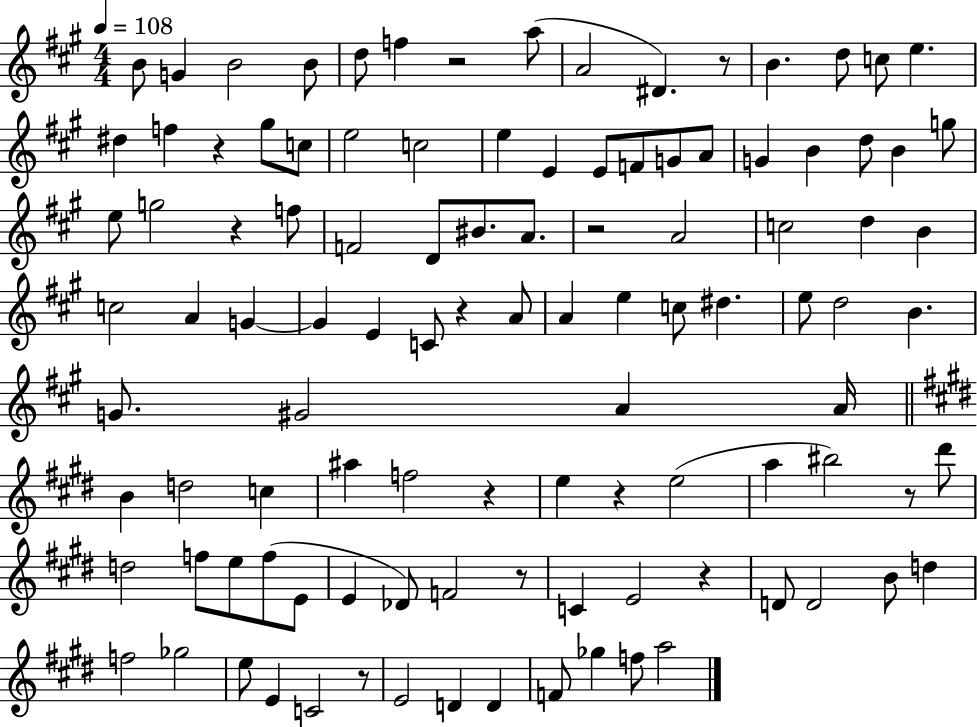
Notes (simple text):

B4/e G4/q B4/h B4/e D5/e F5/q R/h A5/e A4/h D#4/q. R/e B4/q. D5/e C5/e E5/q. D#5/q F5/q R/q G#5/e C5/e E5/h C5/h E5/q E4/q E4/e F4/e G4/e A4/e G4/q B4/q D5/e B4/q G5/e E5/e G5/h R/q F5/e F4/h D4/e B#4/e. A4/e. R/h A4/h C5/h D5/q B4/q C5/h A4/q G4/q G4/q E4/q C4/e R/q A4/e A4/q E5/q C5/e D#5/q. E5/e D5/h B4/q. G4/e. G#4/h A4/q A4/s B4/q D5/h C5/q A#5/q F5/h R/q E5/q R/q E5/h A5/q B#5/h R/e D#6/e D5/h F5/e E5/e F5/e E4/e E4/q Db4/e F4/h R/e C4/q E4/h R/q D4/e D4/h B4/e D5/q F5/h Gb5/h E5/e E4/q C4/h R/e E4/h D4/q D4/q F4/e Gb5/q F5/e A5/h